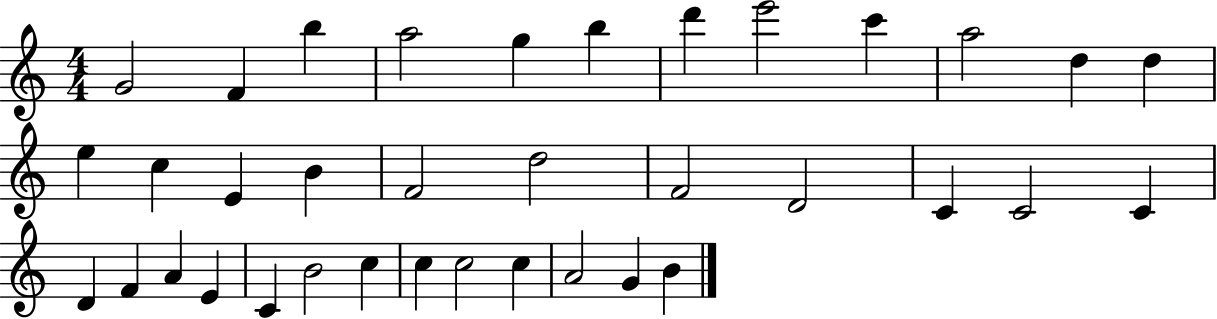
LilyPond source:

{
  \clef treble
  \numericTimeSignature
  \time 4/4
  \key c \major
  g'2 f'4 b''4 | a''2 g''4 b''4 | d'''4 e'''2 c'''4 | a''2 d''4 d''4 | \break e''4 c''4 e'4 b'4 | f'2 d''2 | f'2 d'2 | c'4 c'2 c'4 | \break d'4 f'4 a'4 e'4 | c'4 b'2 c''4 | c''4 c''2 c''4 | a'2 g'4 b'4 | \break \bar "|."
}